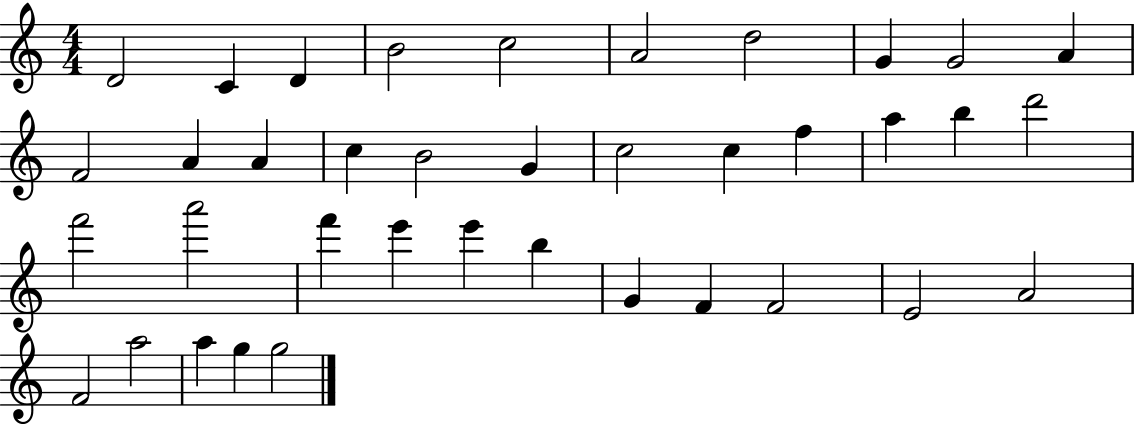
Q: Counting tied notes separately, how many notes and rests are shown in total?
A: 38